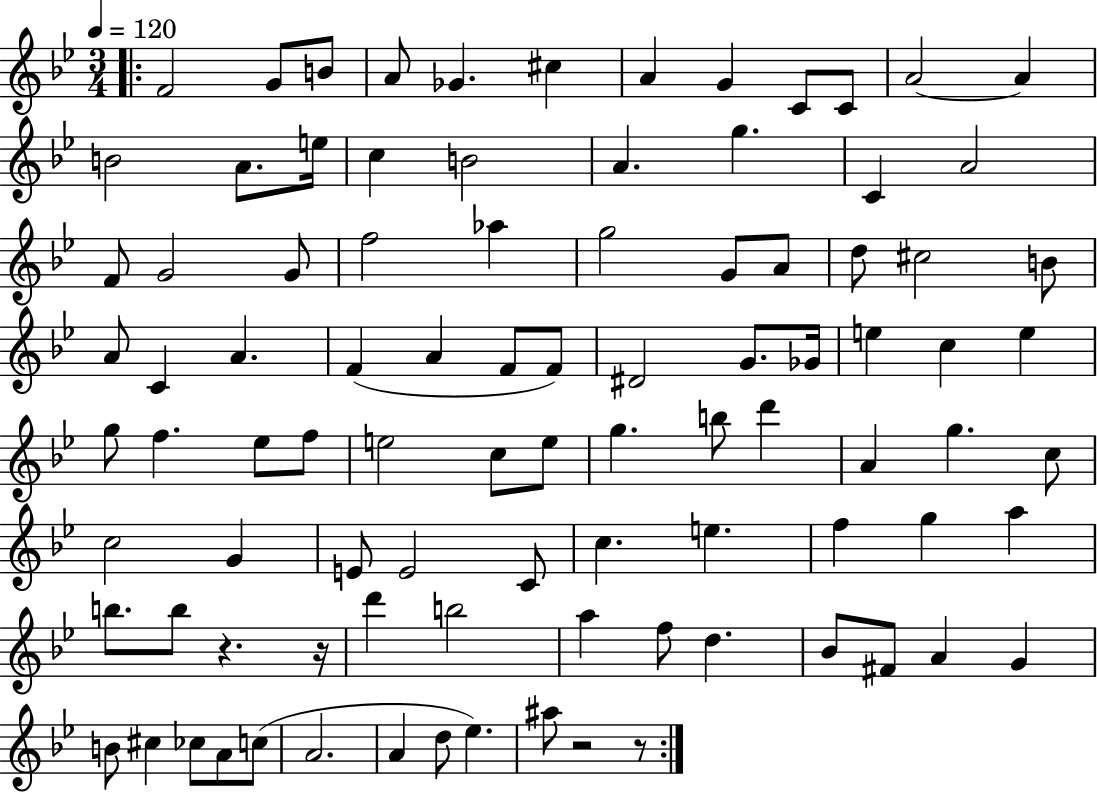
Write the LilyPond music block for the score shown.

{
  \clef treble
  \numericTimeSignature
  \time 3/4
  \key bes \major
  \tempo 4 = 120
  \repeat volta 2 { \bar ".|:" f'2 g'8 b'8 | a'8 ges'4. cis''4 | a'4 g'4 c'8 c'8 | a'2~ a'4 | \break b'2 a'8. e''16 | c''4 b'2 | a'4. g''4. | c'4 a'2 | \break f'8 g'2 g'8 | f''2 aes''4 | g''2 g'8 a'8 | d''8 cis''2 b'8 | \break a'8 c'4 a'4. | f'4( a'4 f'8 f'8) | dis'2 g'8. ges'16 | e''4 c''4 e''4 | \break g''8 f''4. ees''8 f''8 | e''2 c''8 e''8 | g''4. b''8 d'''4 | a'4 g''4. c''8 | \break c''2 g'4 | e'8 e'2 c'8 | c''4. e''4. | f''4 g''4 a''4 | \break b''8. b''8 r4. r16 | d'''4 b''2 | a''4 f''8 d''4. | bes'8 fis'8 a'4 g'4 | \break b'8 cis''4 ces''8 a'8 c''8( | a'2. | a'4 d''8 ees''4.) | ais''8 r2 r8 | \break }
}